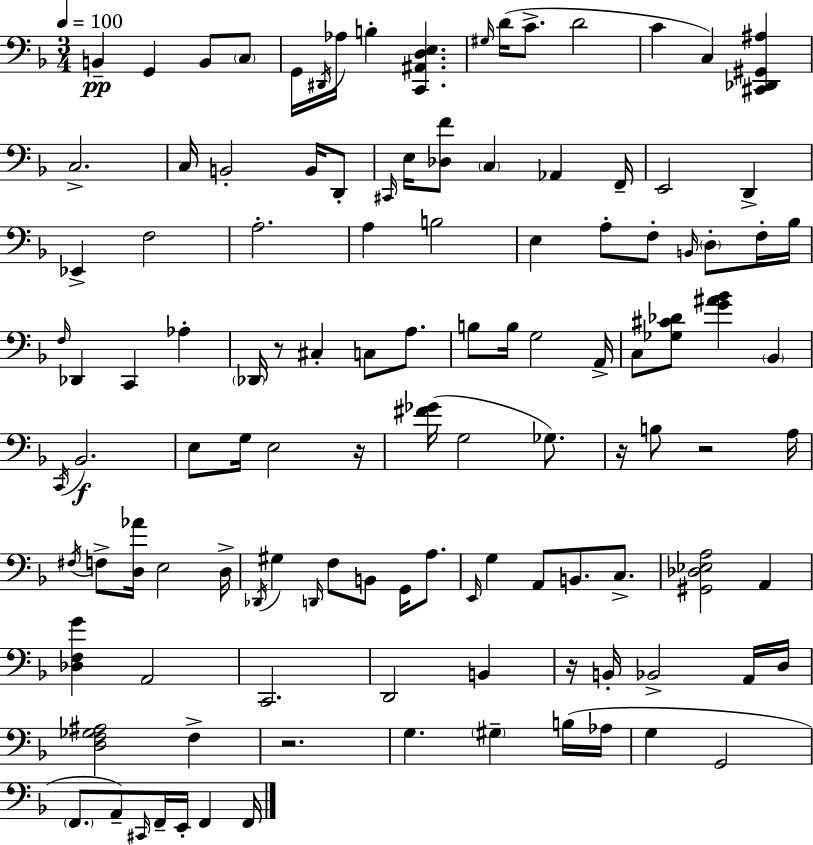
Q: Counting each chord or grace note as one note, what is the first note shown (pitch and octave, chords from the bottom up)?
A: B2